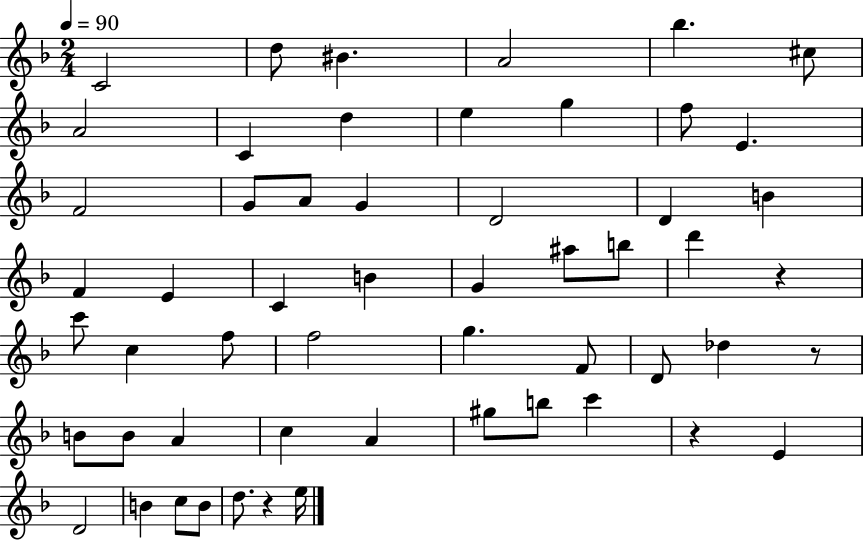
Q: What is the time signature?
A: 2/4